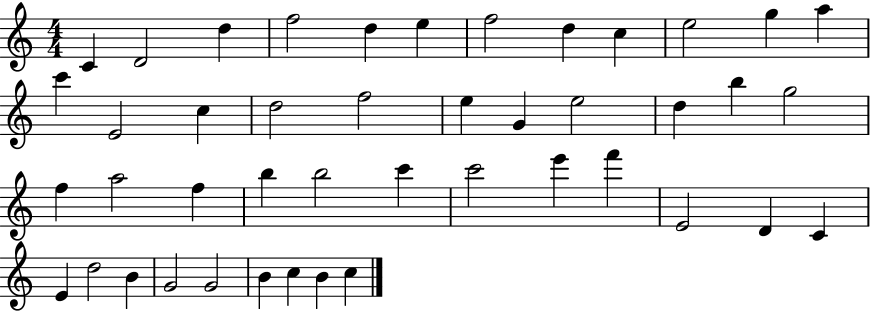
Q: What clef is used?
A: treble